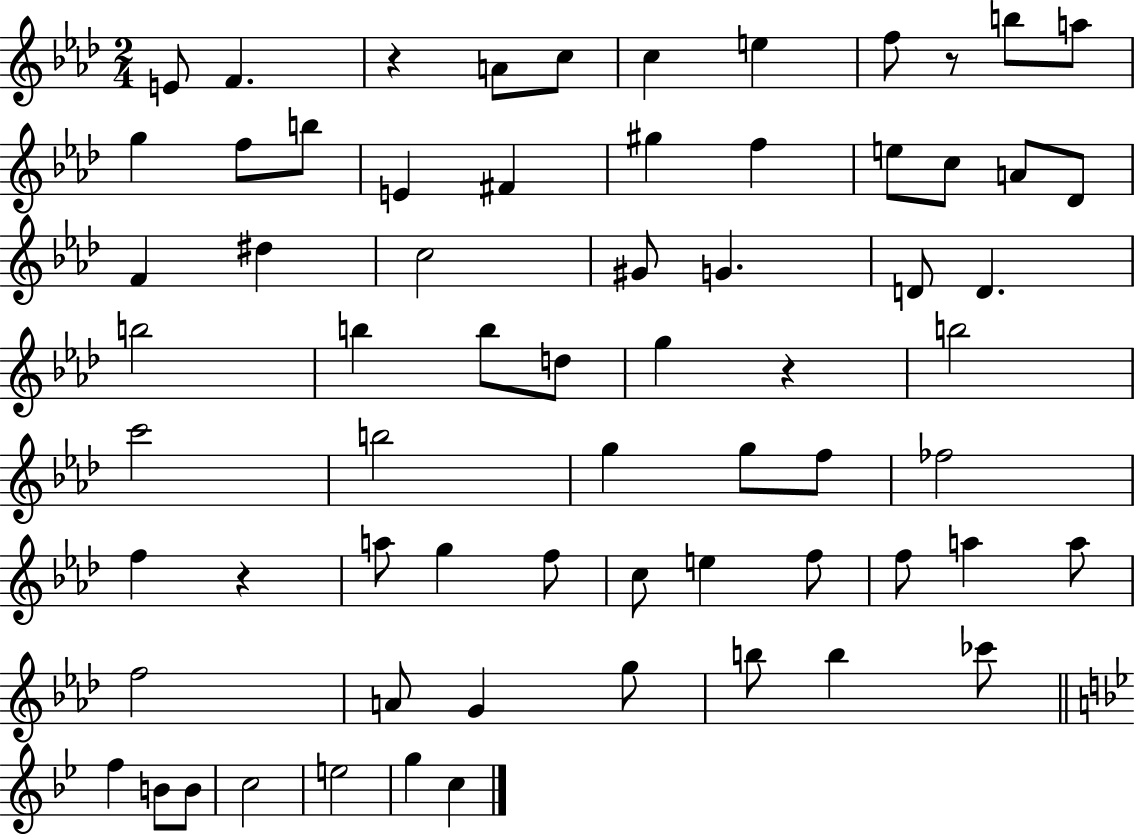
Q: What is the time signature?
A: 2/4